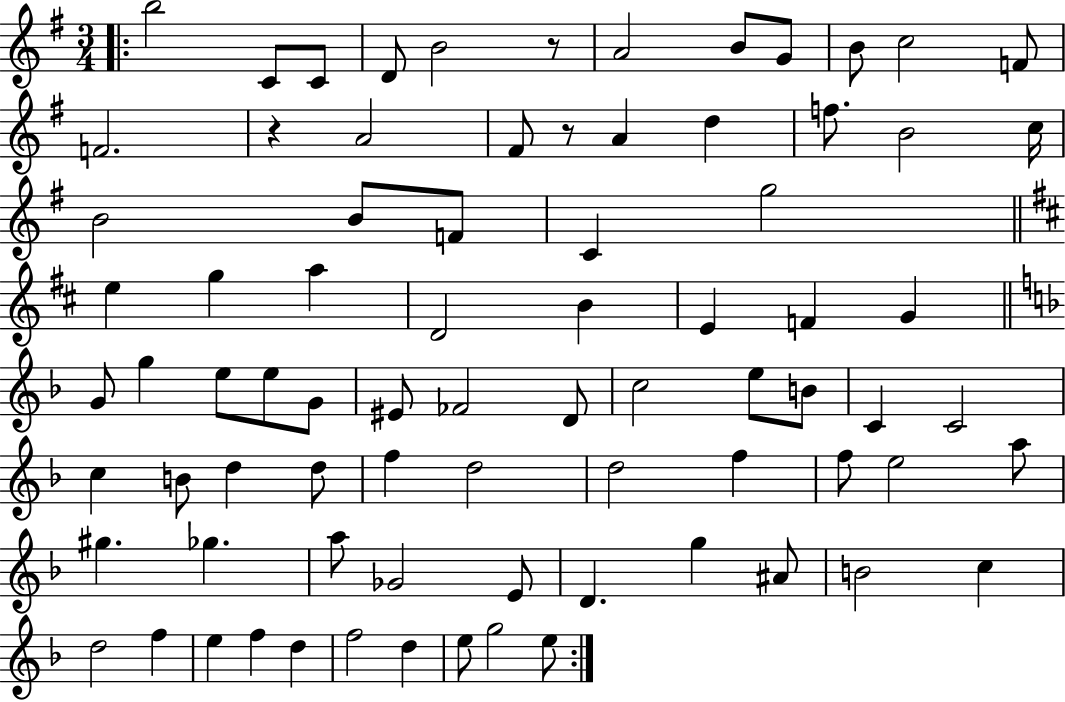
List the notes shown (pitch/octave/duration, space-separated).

B5/h C4/e C4/e D4/e B4/h R/e A4/h B4/e G4/e B4/e C5/h F4/e F4/h. R/q A4/h F#4/e R/e A4/q D5/q F5/e. B4/h C5/s B4/h B4/e F4/e C4/q G5/h E5/q G5/q A5/q D4/h B4/q E4/q F4/q G4/q G4/e G5/q E5/e E5/e G4/e E#4/e Fb4/h D4/e C5/h E5/e B4/e C4/q C4/h C5/q B4/e D5/q D5/e F5/q D5/h D5/h F5/q F5/e E5/h A5/e G#5/q. Gb5/q. A5/e Gb4/h E4/e D4/q. G5/q A#4/e B4/h C5/q D5/h F5/q E5/q F5/q D5/q F5/h D5/q E5/e G5/h E5/e